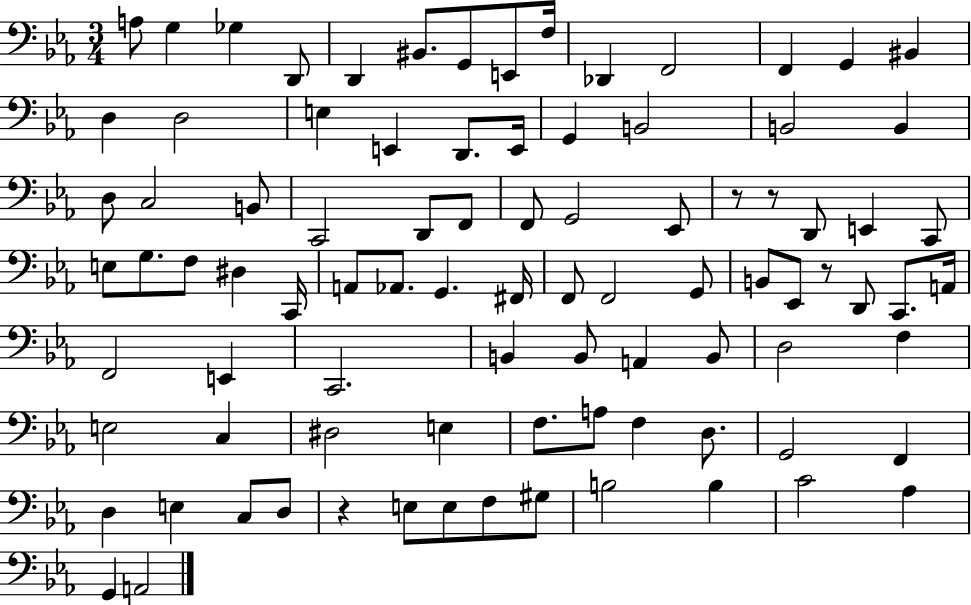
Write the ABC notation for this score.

X:1
T:
M:3/4
L:1/8
K:Eb clef=bass
=A, G,2 _G,2 D,, | D,,2 ^B,,3/2 G,, =E,, F,/2 | _D,,2 F,,4 | F,,2 G,,2 ^B,,2 |
D,2 D,4 | =E,2 =E,,2 D,,3/2 =E,,/2 | G,,2 =B,,4 | =B,,4 =B,,2 |
D, C,4 =B,, | C,,4 D,, F,, | F,, G,,4 E,, | z z D,, =E,,2 C,, |
=E, G,3/2 F, ^D,2 C,,/2 | =A,, _A,,3/2 G,,3 ^F,,/2 | F,, F,,4 G,, | =B,, E,, z D,, C,,3/2 =A,,/2 |
F,,4 =E,,2 | C,,6 | =B,,2 =B,, =A,,2 =B,, | D,4 F,2 |
=E,4 C,2 | ^D,4 =E,2 | F,3/2 =A, F,2 D,3/2 | G,,4 F,,2 |
D,2 =E,2 C, D, | z2 =E, =E, F, ^G, | =B,4 =B,2 | C4 A,2 |
G,,2 =A,,4 |]